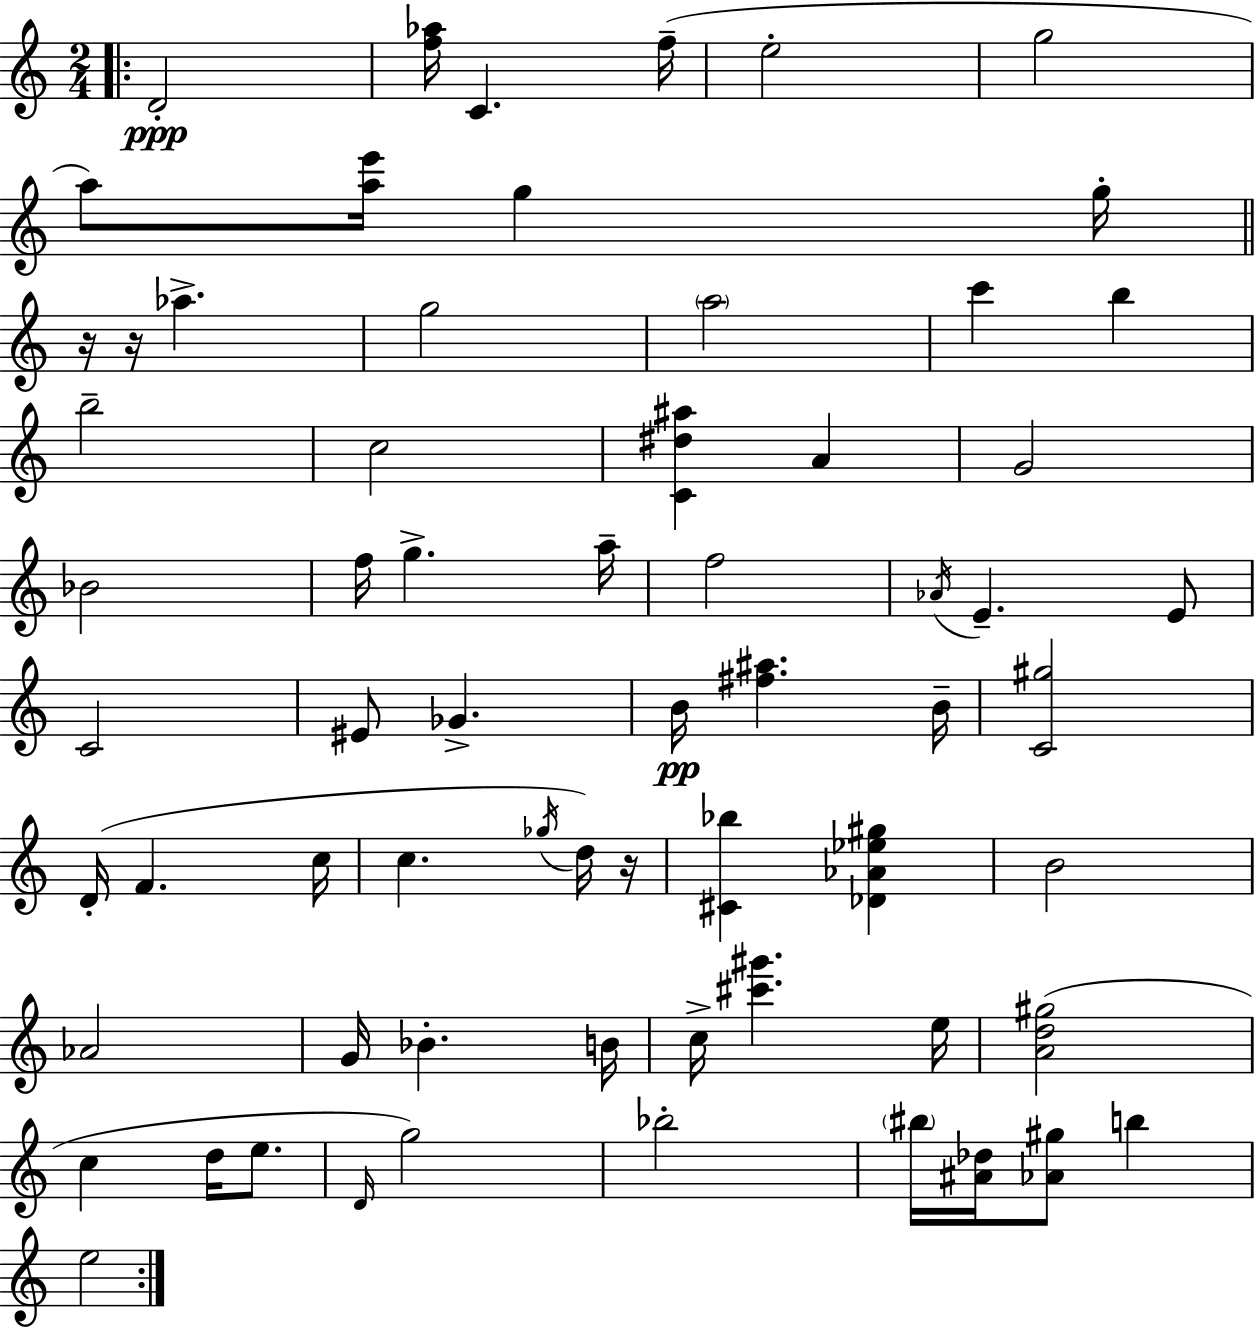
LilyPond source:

{
  \clef treble
  \numericTimeSignature
  \time 2/4
  \key a \minor
  \repeat volta 2 { \bar ".|:" d'2-.\ppp | <f'' aes''>16 c'4. f''16--( | e''2-. | g''2 | \break a''8) <a'' e'''>16 g''4 g''16-. | \bar "||" \break \key c \major r16 r16 aes''4.-> | g''2 | \parenthesize a''2 | c'''4 b''4 | \break b''2-- | c''2 | <c' dis'' ais''>4 a'4 | g'2 | \break bes'2 | f''16 g''4.-> a''16-- | f''2 | \acciaccatura { aes'16 } e'4.-- e'8 | \break c'2 | eis'8 ges'4.-> | b'16\pp <fis'' ais''>4. b'16-- | <c' gis''>2 | \break d'16-.( f'4. c''16 | c''4. \acciaccatura { ges''16 }) d''16 r16 | <cis' bes''>4 <des' aes' ees'' gis''>4 | b'2 | \break aes'2 | g'16 bes'4.-. b'16 | c''16-> <cis''' gis'''>4. e''16 | <a' d'' gis''>2( | \break c''4 d''16 e''8. | \grace { d'16 }) g''2 | bes''2-. | \parenthesize bis''16 <ais' des''>16 <aes' gis''>8 b''4 | \break e''2 | }
}